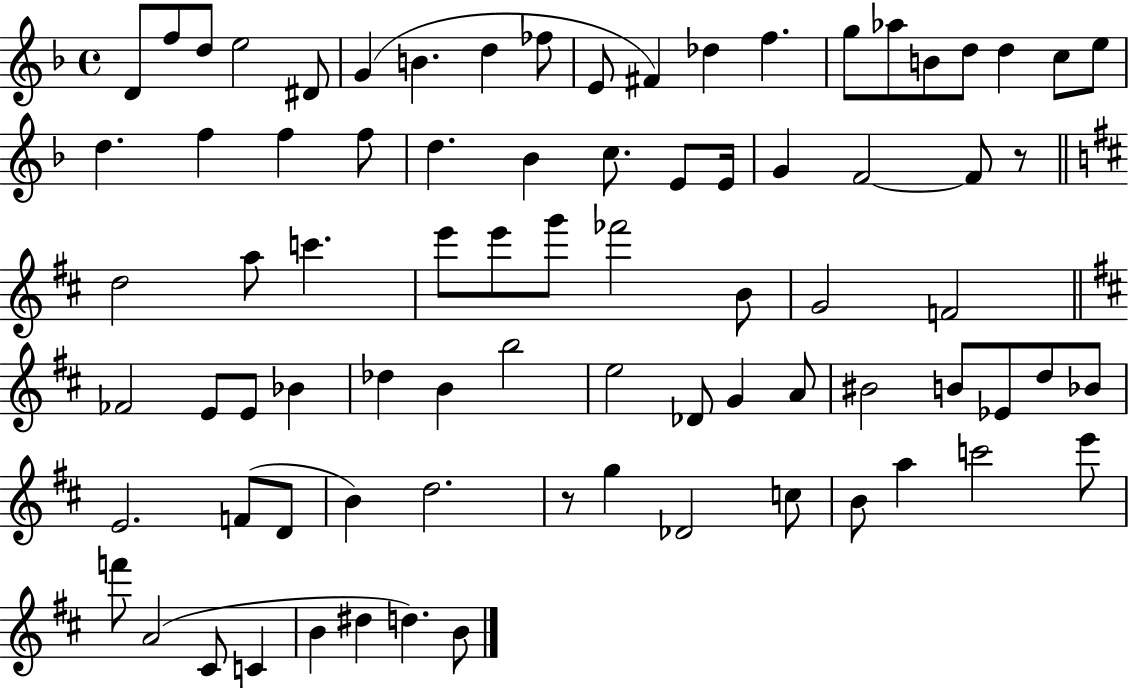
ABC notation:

X:1
T:
M:C
L:1/8
K:F
D f d e4 ^D | (G2 =B3 d2 _f | E ^F2) _d2 =f3 | g _a =B d d2 c e |
d3 f2 f2 f | d3 B2 c3/2 E E/2 | G2 F4- F z ||
K:Bm
d4 a =c'3 | e' e' g' _f'4 B | G4 =F4 ||
K:D
_F4 E E _B2 | _d2 B2 b4 | e4 _D G2 A | ^B4 =B _E d _B |
E6 (=F D | B2) d6 | z g2 _D4 =c | B a2 =c'4 e' |
=f' (A4 C =C2 | B2 ^d2 =d3) B |]